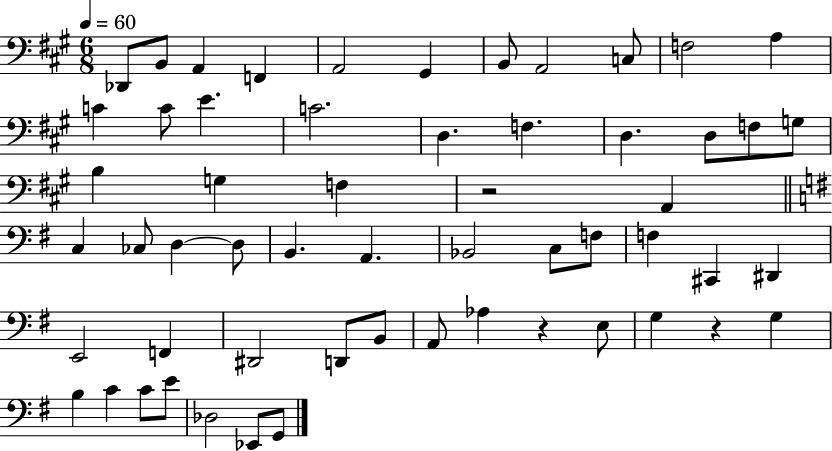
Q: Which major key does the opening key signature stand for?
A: A major